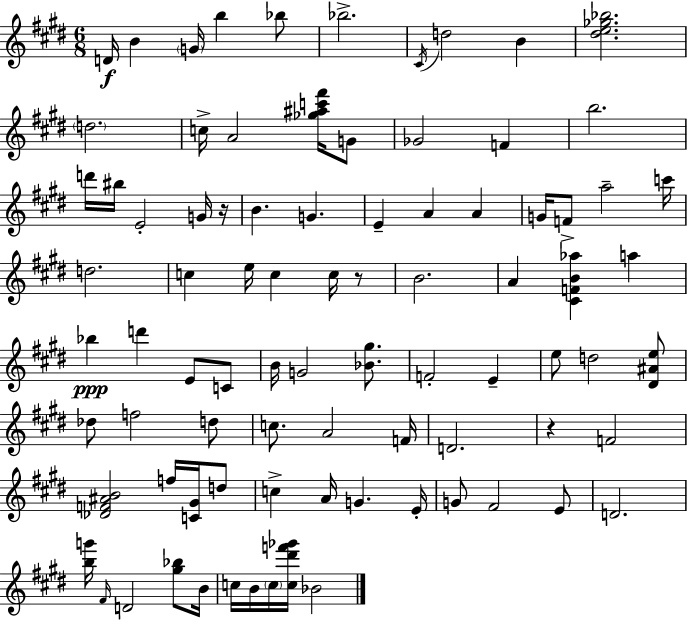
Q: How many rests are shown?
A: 3